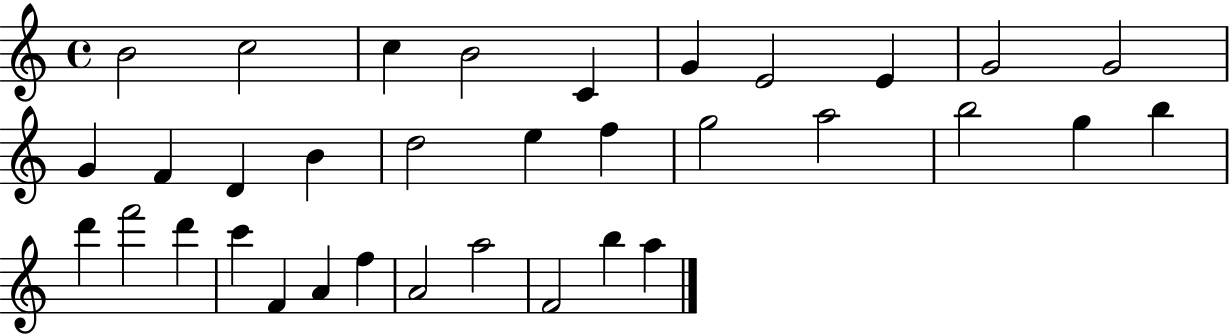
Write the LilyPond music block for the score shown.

{
  \clef treble
  \time 4/4
  \defaultTimeSignature
  \key c \major
  b'2 c''2 | c''4 b'2 c'4 | g'4 e'2 e'4 | g'2 g'2 | \break g'4 f'4 d'4 b'4 | d''2 e''4 f''4 | g''2 a''2 | b''2 g''4 b''4 | \break d'''4 f'''2 d'''4 | c'''4 f'4 a'4 f''4 | a'2 a''2 | f'2 b''4 a''4 | \break \bar "|."
}